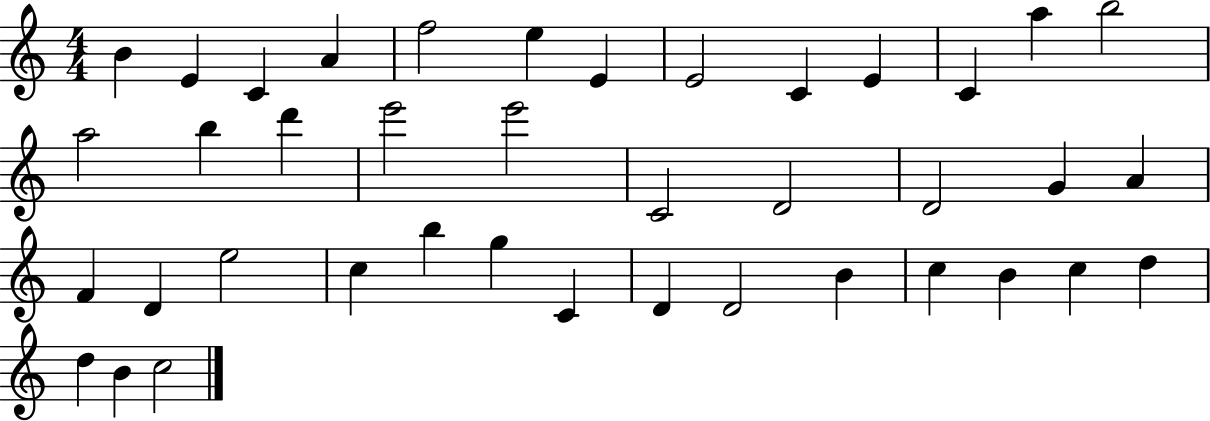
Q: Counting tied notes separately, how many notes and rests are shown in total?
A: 40